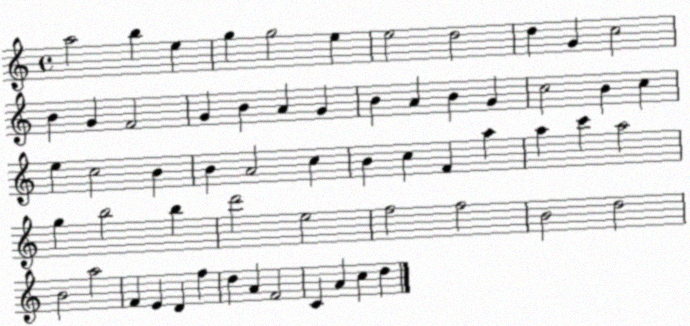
X:1
T:
M:C
L:1/8
K:C
a4 b2 e2 | g2 g4 e2 | e4 d4 | d2 G2 c4 |
B2 G2 F4 | G2 B2 A2 G2 | B2 A2 B2 G2 | c4 B2 c2 |
e2 c4 B2 | B2 A4 c2 | B2 c2 F2 a2 | a2 c'2 a4 |
g2 b4 b2 | d'4 e4 | f4 f4 | B4 d4 |
B4 a4 | F2 E2 D2 f2 | d2 A2 F4 | C2 A2 c2 d2 |]